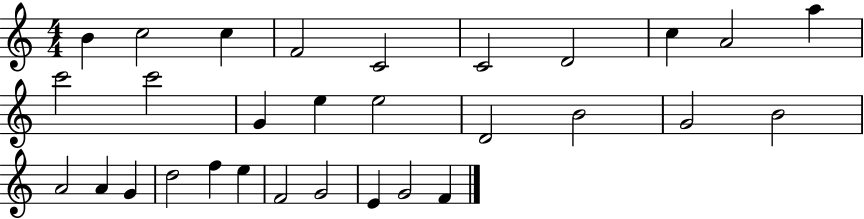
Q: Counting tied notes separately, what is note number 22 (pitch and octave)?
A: G4